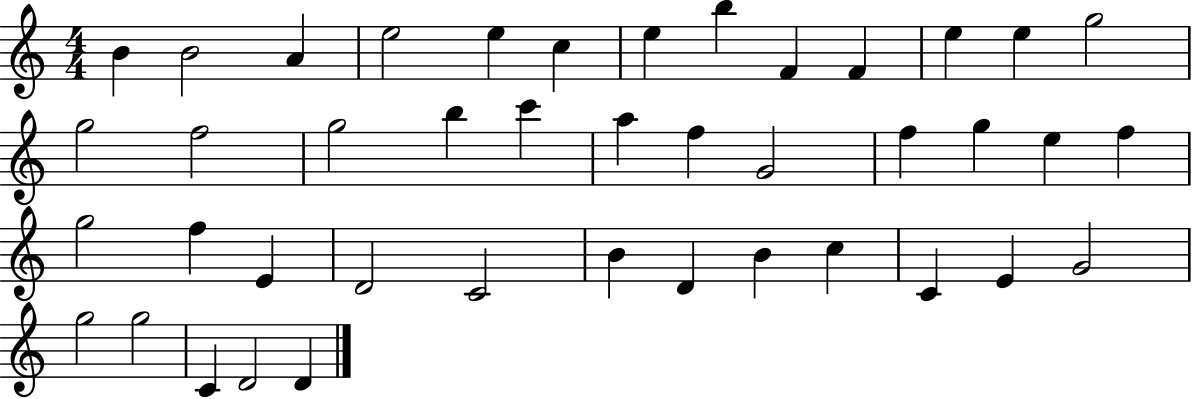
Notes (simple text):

B4/q B4/h A4/q E5/h E5/q C5/q E5/q B5/q F4/q F4/q E5/q E5/q G5/h G5/h F5/h G5/h B5/q C6/q A5/q F5/q G4/h F5/q G5/q E5/q F5/q G5/h F5/q E4/q D4/h C4/h B4/q D4/q B4/q C5/q C4/q E4/q G4/h G5/h G5/h C4/q D4/h D4/q